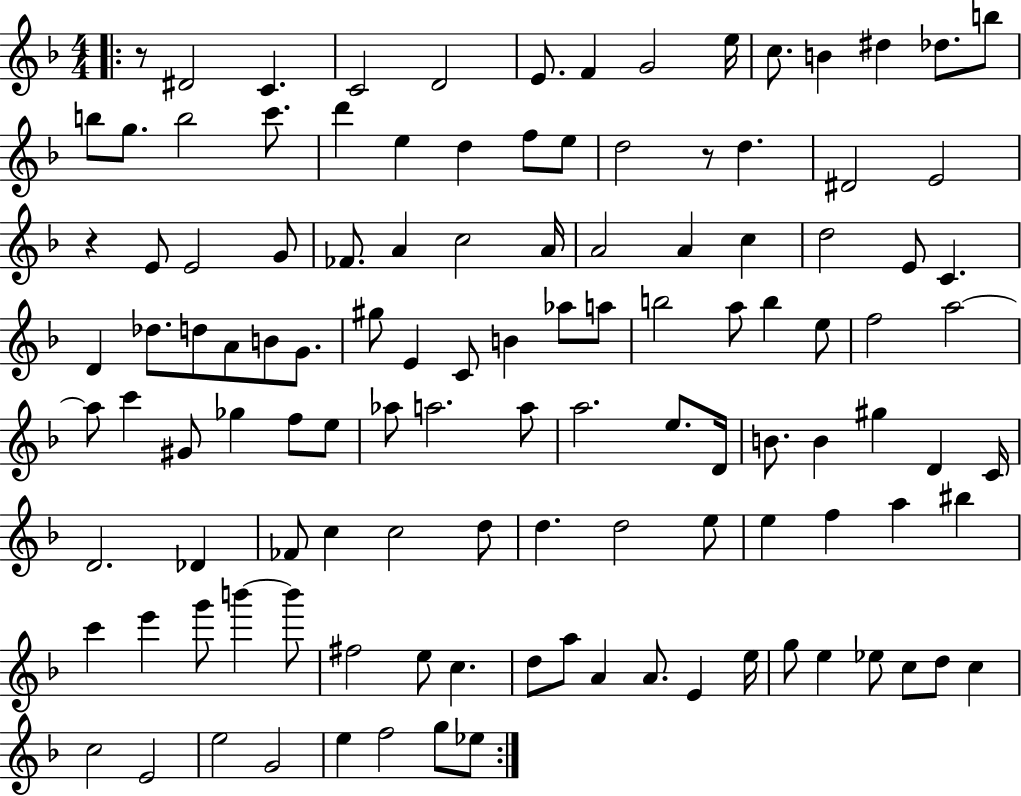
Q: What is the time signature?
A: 4/4